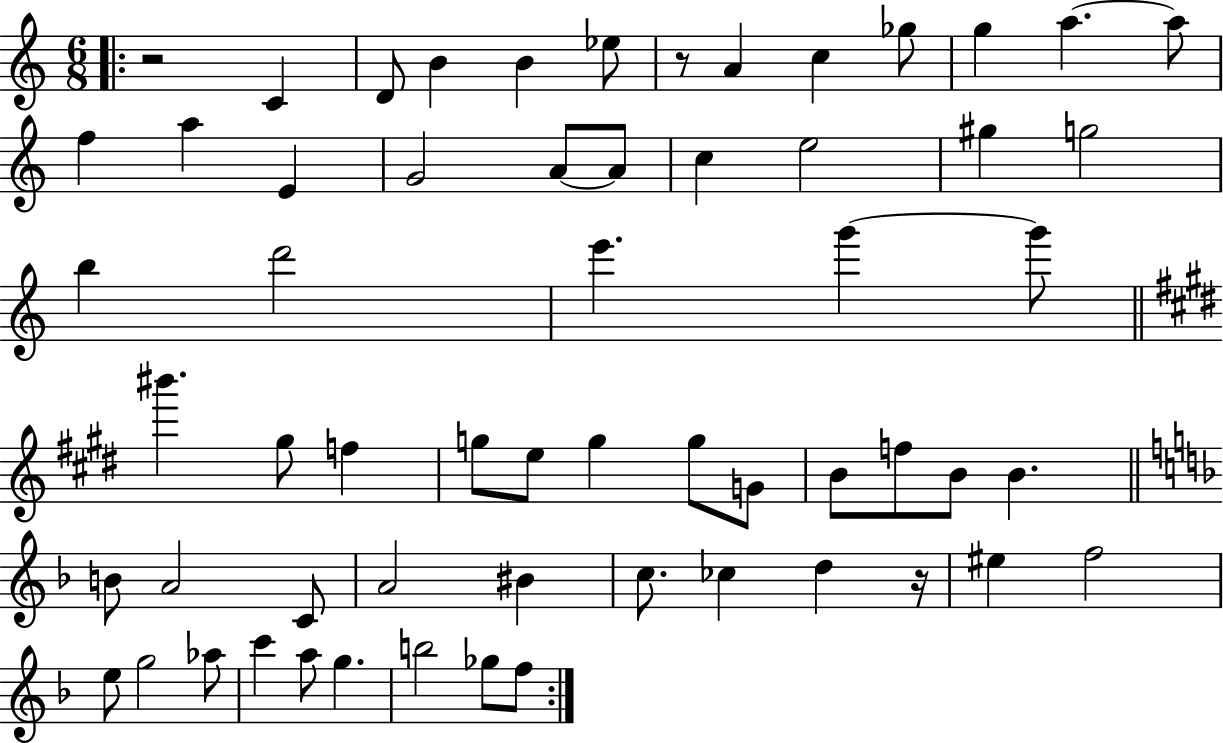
R/h C4/q D4/e B4/q B4/q Eb5/e R/e A4/q C5/q Gb5/e G5/q A5/q. A5/e F5/q A5/q E4/q G4/h A4/e A4/e C5/q E5/h G#5/q G5/h B5/q D6/h E6/q. G6/q G6/e B#6/q. G#5/e F5/q G5/e E5/e G5/q G5/e G4/e B4/e F5/e B4/e B4/q. B4/e A4/h C4/e A4/h B#4/q C5/e. Cb5/q D5/q R/s E#5/q F5/h E5/e G5/h Ab5/e C6/q A5/e G5/q. B5/h Gb5/e F5/e